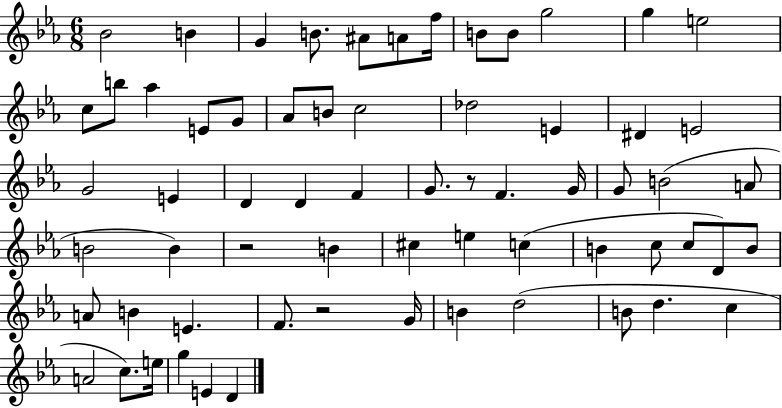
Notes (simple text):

Bb4/h B4/q G4/q B4/e. A#4/e A4/e F5/s B4/e B4/e G5/h G5/q E5/h C5/e B5/e Ab5/q E4/e G4/e Ab4/e B4/e C5/h Db5/h E4/q D#4/q E4/h G4/h E4/q D4/q D4/q F4/q G4/e. R/e F4/q. G4/s G4/e B4/h A4/e B4/h B4/q R/h B4/q C#5/q E5/q C5/q B4/q C5/e C5/e D4/e B4/e A4/e B4/q E4/q. F4/e. R/h G4/s B4/q D5/h B4/e D5/q. C5/q A4/h C5/e. E5/s G5/q E4/q D4/q